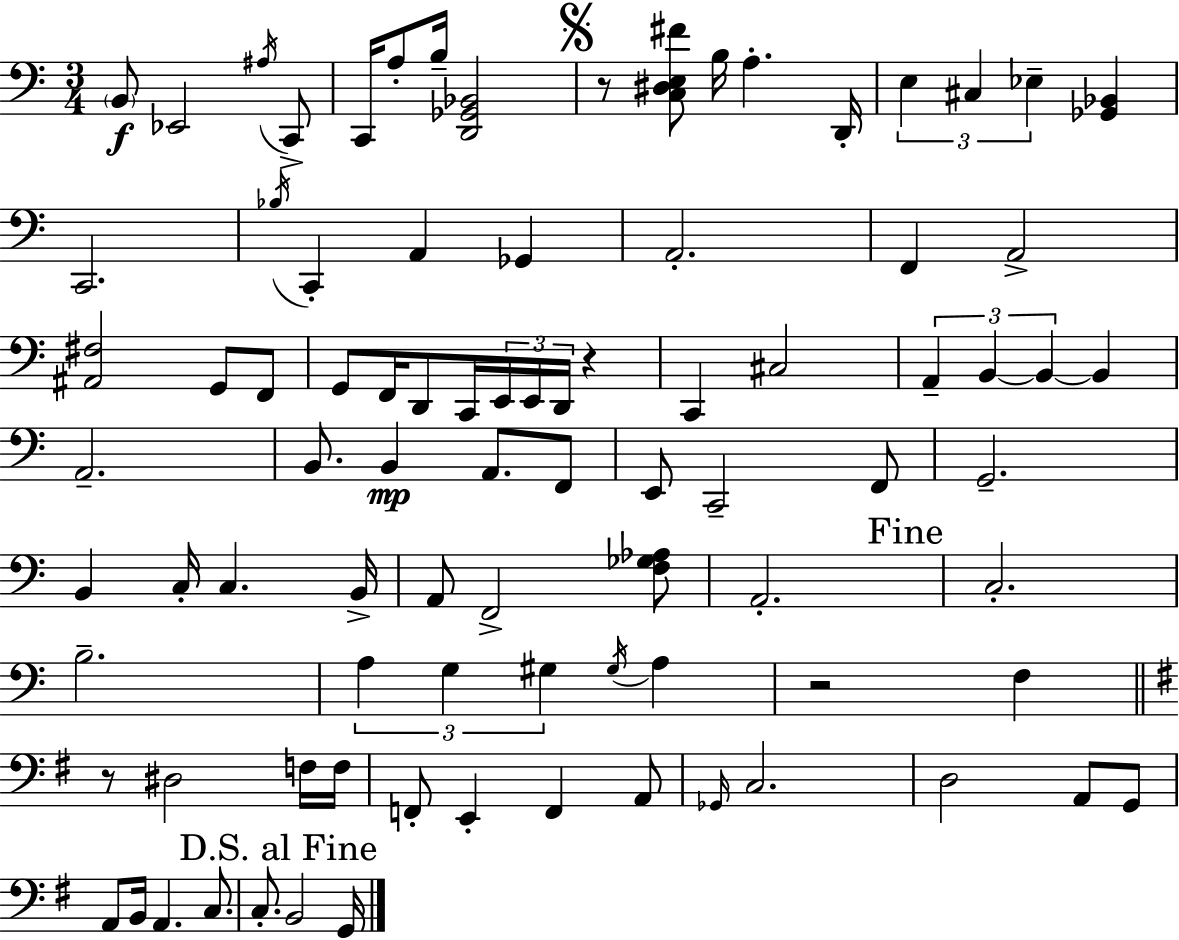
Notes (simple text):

B2/e Eb2/h {A#3/s} C2/e C2/s A3/e B3/s [D2,Gb2,Bb2]/h R/e [C3,D#3,E3,F#4]/e B3/s A3/q. D2/s 3(E3/q C#3/q Eb3/q) [Gb2,Bb2]/q C2/h. {Bb3/s} C2/q A2/q Gb2/q A2/h. F2/q A2/h [A#2,F#3]/h G2/e F2/e G2/e F2/s D2/e C2/s 3(E2/s E2/s D2/s) R/q C2/q C#3/h 3(A2/q B2/q B2/q) B2/q A2/h. B2/e. B2/q A2/e. F2/e E2/e C2/h F2/e G2/h. B2/q C3/s C3/q. B2/s A2/e F2/h [F3,Gb3,Ab3]/e A2/h. C3/h. B3/h. 3(A3/q G3/q G#3/q) {G#3/s} A3/q R/h F3/q R/e D#3/h F3/s F3/s F2/e E2/q F2/q A2/e {Gb2/s} C3/h. D3/h A2/e G2/e A2/e B2/s A2/q. C3/e. C3/e. B2/h G2/s